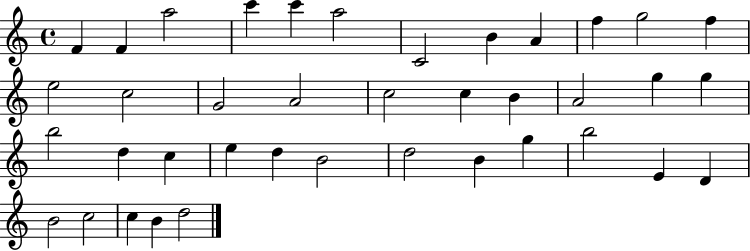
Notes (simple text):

F4/q F4/q A5/h C6/q C6/q A5/h C4/h B4/q A4/q F5/q G5/h F5/q E5/h C5/h G4/h A4/h C5/h C5/q B4/q A4/h G5/q G5/q B5/h D5/q C5/q E5/q D5/q B4/h D5/h B4/q G5/q B5/h E4/q D4/q B4/h C5/h C5/q B4/q D5/h